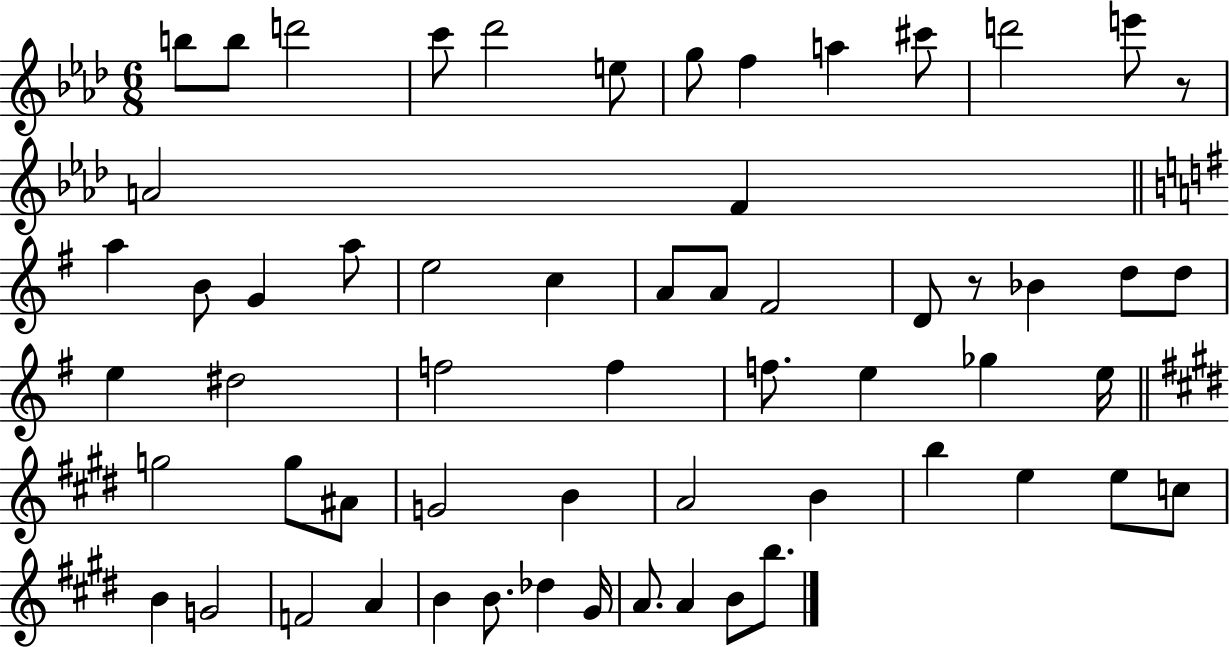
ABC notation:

X:1
T:
M:6/8
L:1/8
K:Ab
=b =b =d'4 | c' d'4 =e | g f2 =a2 ^c' | =d'4 =e' z |
=A4 F2 ||
K:Em
a2 B G2 a | e4 c2 | A A F4 | D z _B2 d d |
e2 ^d4 | =f4 =f2 | =f3/2 e2 _g2 e/2 ||
K:E
=g4 =g ^A | =G4 B2 | A4 B2 | b2 e2 e =c |
B2 =G4 | =F4 A2 | B2 B3/2 _d2 G/2 | A3/2 A2 B b3/2 |]